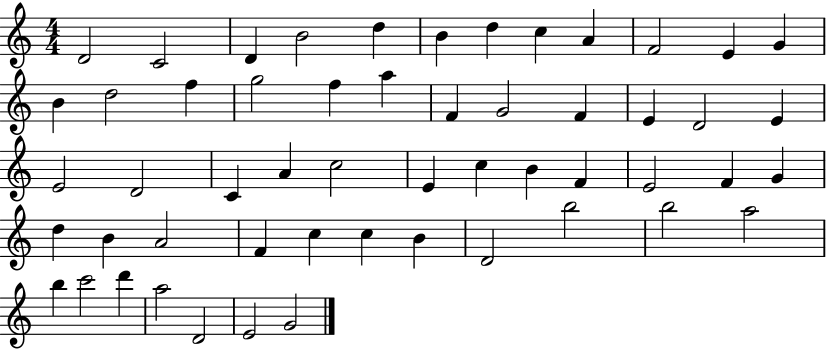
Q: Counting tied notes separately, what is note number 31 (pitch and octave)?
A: C5